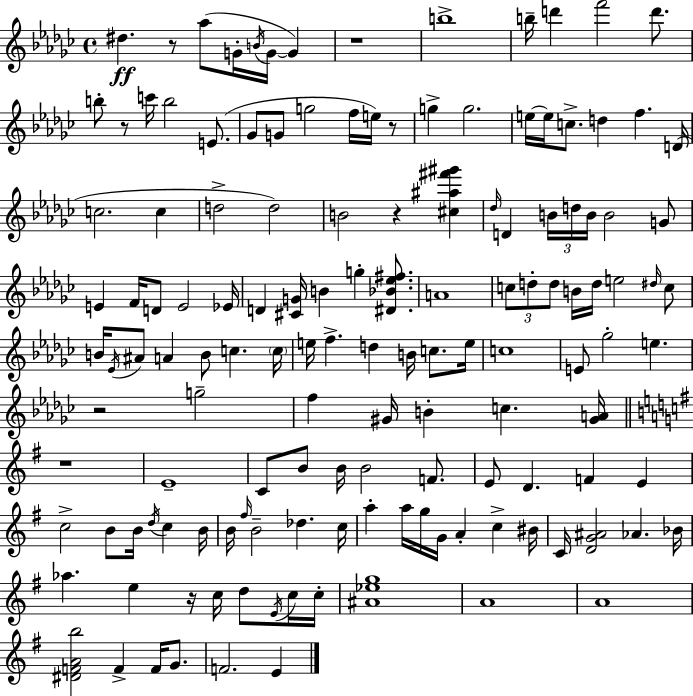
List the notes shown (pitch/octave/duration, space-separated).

D#5/q. R/e Ab5/e G4/s {B4/s} G4/s G4/q R/w B5/w B5/s D6/q F6/h D6/e. B5/e R/e C6/s B5/h E4/e. Gb4/e G4/e G5/h F5/s E5/s R/e G5/q G5/h. E5/s E5/s C5/e. D5/q F5/q. D4/s C5/h. C5/q D5/h D5/h B4/h R/q [C#5,A#5,F#6,G#6]/q {Db5/s} D4/q 3(B4/s D5/s B4/s) B4/h G4/e E4/q F4/s D4/e E4/h Eb4/s D4/q [C#4,G4]/s B4/q G5/q [D#4,Bb4,Eb5,F#5]/e. A4/w 3(C5/e D5/e D5/e) B4/s D5/s E5/h {D#5/s} C5/e B4/s {Eb4/s} A#4/e A4/q B4/e C5/q. C5/s E5/s F5/q. D5/q B4/s C5/e. E5/s C5/w E4/e Gb5/h E5/q. R/h G5/h F5/q G#4/s B4/q C5/q. [G#4,A4]/s R/w E4/w C4/e B4/e B4/s B4/h F4/e. E4/e D4/q. F4/q E4/q C5/h B4/e B4/s {D5/s} C5/q B4/s B4/s {F#5/s} B4/h Db5/q. C5/s A5/q A5/s G5/s G4/s A4/q C5/q B#4/s C4/s [D4,G4,A#4]/h Ab4/q. Bb4/s Ab5/q. E5/q R/s C5/s D5/e {E4/s} C5/s C5/s [A#4,Eb5,G5]/w A4/w A4/w [D#4,F4,A4,B5]/h F4/q F4/s G4/e. F4/h. E4/q